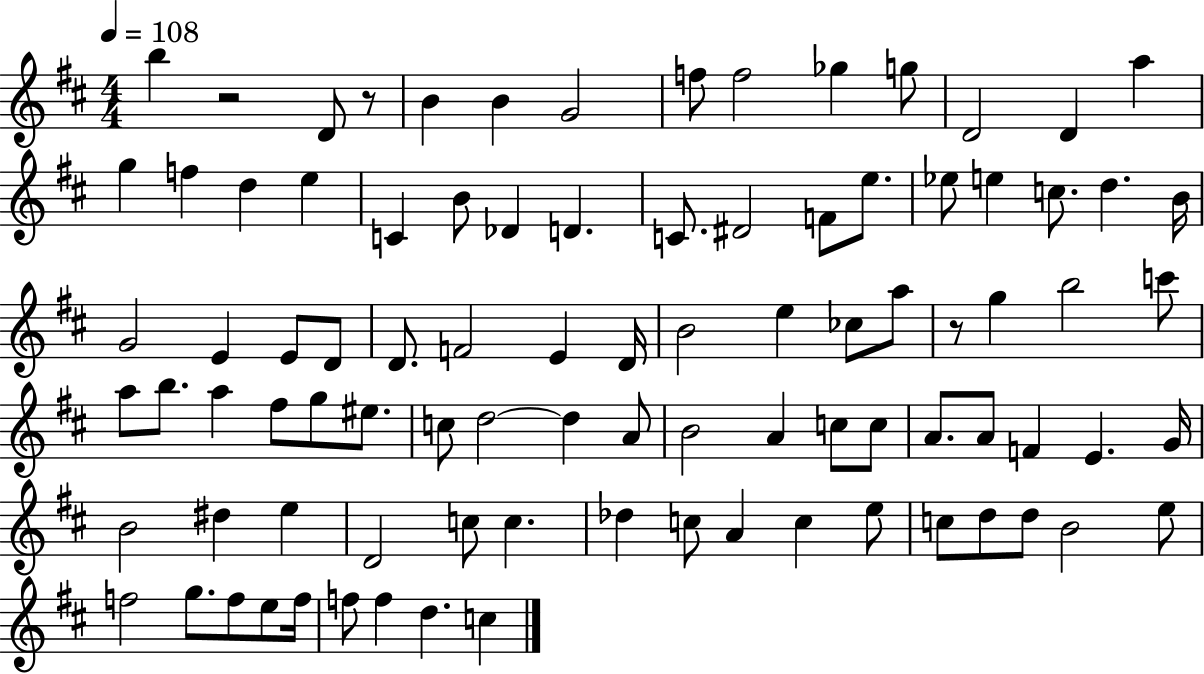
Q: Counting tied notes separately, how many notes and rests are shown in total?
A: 91